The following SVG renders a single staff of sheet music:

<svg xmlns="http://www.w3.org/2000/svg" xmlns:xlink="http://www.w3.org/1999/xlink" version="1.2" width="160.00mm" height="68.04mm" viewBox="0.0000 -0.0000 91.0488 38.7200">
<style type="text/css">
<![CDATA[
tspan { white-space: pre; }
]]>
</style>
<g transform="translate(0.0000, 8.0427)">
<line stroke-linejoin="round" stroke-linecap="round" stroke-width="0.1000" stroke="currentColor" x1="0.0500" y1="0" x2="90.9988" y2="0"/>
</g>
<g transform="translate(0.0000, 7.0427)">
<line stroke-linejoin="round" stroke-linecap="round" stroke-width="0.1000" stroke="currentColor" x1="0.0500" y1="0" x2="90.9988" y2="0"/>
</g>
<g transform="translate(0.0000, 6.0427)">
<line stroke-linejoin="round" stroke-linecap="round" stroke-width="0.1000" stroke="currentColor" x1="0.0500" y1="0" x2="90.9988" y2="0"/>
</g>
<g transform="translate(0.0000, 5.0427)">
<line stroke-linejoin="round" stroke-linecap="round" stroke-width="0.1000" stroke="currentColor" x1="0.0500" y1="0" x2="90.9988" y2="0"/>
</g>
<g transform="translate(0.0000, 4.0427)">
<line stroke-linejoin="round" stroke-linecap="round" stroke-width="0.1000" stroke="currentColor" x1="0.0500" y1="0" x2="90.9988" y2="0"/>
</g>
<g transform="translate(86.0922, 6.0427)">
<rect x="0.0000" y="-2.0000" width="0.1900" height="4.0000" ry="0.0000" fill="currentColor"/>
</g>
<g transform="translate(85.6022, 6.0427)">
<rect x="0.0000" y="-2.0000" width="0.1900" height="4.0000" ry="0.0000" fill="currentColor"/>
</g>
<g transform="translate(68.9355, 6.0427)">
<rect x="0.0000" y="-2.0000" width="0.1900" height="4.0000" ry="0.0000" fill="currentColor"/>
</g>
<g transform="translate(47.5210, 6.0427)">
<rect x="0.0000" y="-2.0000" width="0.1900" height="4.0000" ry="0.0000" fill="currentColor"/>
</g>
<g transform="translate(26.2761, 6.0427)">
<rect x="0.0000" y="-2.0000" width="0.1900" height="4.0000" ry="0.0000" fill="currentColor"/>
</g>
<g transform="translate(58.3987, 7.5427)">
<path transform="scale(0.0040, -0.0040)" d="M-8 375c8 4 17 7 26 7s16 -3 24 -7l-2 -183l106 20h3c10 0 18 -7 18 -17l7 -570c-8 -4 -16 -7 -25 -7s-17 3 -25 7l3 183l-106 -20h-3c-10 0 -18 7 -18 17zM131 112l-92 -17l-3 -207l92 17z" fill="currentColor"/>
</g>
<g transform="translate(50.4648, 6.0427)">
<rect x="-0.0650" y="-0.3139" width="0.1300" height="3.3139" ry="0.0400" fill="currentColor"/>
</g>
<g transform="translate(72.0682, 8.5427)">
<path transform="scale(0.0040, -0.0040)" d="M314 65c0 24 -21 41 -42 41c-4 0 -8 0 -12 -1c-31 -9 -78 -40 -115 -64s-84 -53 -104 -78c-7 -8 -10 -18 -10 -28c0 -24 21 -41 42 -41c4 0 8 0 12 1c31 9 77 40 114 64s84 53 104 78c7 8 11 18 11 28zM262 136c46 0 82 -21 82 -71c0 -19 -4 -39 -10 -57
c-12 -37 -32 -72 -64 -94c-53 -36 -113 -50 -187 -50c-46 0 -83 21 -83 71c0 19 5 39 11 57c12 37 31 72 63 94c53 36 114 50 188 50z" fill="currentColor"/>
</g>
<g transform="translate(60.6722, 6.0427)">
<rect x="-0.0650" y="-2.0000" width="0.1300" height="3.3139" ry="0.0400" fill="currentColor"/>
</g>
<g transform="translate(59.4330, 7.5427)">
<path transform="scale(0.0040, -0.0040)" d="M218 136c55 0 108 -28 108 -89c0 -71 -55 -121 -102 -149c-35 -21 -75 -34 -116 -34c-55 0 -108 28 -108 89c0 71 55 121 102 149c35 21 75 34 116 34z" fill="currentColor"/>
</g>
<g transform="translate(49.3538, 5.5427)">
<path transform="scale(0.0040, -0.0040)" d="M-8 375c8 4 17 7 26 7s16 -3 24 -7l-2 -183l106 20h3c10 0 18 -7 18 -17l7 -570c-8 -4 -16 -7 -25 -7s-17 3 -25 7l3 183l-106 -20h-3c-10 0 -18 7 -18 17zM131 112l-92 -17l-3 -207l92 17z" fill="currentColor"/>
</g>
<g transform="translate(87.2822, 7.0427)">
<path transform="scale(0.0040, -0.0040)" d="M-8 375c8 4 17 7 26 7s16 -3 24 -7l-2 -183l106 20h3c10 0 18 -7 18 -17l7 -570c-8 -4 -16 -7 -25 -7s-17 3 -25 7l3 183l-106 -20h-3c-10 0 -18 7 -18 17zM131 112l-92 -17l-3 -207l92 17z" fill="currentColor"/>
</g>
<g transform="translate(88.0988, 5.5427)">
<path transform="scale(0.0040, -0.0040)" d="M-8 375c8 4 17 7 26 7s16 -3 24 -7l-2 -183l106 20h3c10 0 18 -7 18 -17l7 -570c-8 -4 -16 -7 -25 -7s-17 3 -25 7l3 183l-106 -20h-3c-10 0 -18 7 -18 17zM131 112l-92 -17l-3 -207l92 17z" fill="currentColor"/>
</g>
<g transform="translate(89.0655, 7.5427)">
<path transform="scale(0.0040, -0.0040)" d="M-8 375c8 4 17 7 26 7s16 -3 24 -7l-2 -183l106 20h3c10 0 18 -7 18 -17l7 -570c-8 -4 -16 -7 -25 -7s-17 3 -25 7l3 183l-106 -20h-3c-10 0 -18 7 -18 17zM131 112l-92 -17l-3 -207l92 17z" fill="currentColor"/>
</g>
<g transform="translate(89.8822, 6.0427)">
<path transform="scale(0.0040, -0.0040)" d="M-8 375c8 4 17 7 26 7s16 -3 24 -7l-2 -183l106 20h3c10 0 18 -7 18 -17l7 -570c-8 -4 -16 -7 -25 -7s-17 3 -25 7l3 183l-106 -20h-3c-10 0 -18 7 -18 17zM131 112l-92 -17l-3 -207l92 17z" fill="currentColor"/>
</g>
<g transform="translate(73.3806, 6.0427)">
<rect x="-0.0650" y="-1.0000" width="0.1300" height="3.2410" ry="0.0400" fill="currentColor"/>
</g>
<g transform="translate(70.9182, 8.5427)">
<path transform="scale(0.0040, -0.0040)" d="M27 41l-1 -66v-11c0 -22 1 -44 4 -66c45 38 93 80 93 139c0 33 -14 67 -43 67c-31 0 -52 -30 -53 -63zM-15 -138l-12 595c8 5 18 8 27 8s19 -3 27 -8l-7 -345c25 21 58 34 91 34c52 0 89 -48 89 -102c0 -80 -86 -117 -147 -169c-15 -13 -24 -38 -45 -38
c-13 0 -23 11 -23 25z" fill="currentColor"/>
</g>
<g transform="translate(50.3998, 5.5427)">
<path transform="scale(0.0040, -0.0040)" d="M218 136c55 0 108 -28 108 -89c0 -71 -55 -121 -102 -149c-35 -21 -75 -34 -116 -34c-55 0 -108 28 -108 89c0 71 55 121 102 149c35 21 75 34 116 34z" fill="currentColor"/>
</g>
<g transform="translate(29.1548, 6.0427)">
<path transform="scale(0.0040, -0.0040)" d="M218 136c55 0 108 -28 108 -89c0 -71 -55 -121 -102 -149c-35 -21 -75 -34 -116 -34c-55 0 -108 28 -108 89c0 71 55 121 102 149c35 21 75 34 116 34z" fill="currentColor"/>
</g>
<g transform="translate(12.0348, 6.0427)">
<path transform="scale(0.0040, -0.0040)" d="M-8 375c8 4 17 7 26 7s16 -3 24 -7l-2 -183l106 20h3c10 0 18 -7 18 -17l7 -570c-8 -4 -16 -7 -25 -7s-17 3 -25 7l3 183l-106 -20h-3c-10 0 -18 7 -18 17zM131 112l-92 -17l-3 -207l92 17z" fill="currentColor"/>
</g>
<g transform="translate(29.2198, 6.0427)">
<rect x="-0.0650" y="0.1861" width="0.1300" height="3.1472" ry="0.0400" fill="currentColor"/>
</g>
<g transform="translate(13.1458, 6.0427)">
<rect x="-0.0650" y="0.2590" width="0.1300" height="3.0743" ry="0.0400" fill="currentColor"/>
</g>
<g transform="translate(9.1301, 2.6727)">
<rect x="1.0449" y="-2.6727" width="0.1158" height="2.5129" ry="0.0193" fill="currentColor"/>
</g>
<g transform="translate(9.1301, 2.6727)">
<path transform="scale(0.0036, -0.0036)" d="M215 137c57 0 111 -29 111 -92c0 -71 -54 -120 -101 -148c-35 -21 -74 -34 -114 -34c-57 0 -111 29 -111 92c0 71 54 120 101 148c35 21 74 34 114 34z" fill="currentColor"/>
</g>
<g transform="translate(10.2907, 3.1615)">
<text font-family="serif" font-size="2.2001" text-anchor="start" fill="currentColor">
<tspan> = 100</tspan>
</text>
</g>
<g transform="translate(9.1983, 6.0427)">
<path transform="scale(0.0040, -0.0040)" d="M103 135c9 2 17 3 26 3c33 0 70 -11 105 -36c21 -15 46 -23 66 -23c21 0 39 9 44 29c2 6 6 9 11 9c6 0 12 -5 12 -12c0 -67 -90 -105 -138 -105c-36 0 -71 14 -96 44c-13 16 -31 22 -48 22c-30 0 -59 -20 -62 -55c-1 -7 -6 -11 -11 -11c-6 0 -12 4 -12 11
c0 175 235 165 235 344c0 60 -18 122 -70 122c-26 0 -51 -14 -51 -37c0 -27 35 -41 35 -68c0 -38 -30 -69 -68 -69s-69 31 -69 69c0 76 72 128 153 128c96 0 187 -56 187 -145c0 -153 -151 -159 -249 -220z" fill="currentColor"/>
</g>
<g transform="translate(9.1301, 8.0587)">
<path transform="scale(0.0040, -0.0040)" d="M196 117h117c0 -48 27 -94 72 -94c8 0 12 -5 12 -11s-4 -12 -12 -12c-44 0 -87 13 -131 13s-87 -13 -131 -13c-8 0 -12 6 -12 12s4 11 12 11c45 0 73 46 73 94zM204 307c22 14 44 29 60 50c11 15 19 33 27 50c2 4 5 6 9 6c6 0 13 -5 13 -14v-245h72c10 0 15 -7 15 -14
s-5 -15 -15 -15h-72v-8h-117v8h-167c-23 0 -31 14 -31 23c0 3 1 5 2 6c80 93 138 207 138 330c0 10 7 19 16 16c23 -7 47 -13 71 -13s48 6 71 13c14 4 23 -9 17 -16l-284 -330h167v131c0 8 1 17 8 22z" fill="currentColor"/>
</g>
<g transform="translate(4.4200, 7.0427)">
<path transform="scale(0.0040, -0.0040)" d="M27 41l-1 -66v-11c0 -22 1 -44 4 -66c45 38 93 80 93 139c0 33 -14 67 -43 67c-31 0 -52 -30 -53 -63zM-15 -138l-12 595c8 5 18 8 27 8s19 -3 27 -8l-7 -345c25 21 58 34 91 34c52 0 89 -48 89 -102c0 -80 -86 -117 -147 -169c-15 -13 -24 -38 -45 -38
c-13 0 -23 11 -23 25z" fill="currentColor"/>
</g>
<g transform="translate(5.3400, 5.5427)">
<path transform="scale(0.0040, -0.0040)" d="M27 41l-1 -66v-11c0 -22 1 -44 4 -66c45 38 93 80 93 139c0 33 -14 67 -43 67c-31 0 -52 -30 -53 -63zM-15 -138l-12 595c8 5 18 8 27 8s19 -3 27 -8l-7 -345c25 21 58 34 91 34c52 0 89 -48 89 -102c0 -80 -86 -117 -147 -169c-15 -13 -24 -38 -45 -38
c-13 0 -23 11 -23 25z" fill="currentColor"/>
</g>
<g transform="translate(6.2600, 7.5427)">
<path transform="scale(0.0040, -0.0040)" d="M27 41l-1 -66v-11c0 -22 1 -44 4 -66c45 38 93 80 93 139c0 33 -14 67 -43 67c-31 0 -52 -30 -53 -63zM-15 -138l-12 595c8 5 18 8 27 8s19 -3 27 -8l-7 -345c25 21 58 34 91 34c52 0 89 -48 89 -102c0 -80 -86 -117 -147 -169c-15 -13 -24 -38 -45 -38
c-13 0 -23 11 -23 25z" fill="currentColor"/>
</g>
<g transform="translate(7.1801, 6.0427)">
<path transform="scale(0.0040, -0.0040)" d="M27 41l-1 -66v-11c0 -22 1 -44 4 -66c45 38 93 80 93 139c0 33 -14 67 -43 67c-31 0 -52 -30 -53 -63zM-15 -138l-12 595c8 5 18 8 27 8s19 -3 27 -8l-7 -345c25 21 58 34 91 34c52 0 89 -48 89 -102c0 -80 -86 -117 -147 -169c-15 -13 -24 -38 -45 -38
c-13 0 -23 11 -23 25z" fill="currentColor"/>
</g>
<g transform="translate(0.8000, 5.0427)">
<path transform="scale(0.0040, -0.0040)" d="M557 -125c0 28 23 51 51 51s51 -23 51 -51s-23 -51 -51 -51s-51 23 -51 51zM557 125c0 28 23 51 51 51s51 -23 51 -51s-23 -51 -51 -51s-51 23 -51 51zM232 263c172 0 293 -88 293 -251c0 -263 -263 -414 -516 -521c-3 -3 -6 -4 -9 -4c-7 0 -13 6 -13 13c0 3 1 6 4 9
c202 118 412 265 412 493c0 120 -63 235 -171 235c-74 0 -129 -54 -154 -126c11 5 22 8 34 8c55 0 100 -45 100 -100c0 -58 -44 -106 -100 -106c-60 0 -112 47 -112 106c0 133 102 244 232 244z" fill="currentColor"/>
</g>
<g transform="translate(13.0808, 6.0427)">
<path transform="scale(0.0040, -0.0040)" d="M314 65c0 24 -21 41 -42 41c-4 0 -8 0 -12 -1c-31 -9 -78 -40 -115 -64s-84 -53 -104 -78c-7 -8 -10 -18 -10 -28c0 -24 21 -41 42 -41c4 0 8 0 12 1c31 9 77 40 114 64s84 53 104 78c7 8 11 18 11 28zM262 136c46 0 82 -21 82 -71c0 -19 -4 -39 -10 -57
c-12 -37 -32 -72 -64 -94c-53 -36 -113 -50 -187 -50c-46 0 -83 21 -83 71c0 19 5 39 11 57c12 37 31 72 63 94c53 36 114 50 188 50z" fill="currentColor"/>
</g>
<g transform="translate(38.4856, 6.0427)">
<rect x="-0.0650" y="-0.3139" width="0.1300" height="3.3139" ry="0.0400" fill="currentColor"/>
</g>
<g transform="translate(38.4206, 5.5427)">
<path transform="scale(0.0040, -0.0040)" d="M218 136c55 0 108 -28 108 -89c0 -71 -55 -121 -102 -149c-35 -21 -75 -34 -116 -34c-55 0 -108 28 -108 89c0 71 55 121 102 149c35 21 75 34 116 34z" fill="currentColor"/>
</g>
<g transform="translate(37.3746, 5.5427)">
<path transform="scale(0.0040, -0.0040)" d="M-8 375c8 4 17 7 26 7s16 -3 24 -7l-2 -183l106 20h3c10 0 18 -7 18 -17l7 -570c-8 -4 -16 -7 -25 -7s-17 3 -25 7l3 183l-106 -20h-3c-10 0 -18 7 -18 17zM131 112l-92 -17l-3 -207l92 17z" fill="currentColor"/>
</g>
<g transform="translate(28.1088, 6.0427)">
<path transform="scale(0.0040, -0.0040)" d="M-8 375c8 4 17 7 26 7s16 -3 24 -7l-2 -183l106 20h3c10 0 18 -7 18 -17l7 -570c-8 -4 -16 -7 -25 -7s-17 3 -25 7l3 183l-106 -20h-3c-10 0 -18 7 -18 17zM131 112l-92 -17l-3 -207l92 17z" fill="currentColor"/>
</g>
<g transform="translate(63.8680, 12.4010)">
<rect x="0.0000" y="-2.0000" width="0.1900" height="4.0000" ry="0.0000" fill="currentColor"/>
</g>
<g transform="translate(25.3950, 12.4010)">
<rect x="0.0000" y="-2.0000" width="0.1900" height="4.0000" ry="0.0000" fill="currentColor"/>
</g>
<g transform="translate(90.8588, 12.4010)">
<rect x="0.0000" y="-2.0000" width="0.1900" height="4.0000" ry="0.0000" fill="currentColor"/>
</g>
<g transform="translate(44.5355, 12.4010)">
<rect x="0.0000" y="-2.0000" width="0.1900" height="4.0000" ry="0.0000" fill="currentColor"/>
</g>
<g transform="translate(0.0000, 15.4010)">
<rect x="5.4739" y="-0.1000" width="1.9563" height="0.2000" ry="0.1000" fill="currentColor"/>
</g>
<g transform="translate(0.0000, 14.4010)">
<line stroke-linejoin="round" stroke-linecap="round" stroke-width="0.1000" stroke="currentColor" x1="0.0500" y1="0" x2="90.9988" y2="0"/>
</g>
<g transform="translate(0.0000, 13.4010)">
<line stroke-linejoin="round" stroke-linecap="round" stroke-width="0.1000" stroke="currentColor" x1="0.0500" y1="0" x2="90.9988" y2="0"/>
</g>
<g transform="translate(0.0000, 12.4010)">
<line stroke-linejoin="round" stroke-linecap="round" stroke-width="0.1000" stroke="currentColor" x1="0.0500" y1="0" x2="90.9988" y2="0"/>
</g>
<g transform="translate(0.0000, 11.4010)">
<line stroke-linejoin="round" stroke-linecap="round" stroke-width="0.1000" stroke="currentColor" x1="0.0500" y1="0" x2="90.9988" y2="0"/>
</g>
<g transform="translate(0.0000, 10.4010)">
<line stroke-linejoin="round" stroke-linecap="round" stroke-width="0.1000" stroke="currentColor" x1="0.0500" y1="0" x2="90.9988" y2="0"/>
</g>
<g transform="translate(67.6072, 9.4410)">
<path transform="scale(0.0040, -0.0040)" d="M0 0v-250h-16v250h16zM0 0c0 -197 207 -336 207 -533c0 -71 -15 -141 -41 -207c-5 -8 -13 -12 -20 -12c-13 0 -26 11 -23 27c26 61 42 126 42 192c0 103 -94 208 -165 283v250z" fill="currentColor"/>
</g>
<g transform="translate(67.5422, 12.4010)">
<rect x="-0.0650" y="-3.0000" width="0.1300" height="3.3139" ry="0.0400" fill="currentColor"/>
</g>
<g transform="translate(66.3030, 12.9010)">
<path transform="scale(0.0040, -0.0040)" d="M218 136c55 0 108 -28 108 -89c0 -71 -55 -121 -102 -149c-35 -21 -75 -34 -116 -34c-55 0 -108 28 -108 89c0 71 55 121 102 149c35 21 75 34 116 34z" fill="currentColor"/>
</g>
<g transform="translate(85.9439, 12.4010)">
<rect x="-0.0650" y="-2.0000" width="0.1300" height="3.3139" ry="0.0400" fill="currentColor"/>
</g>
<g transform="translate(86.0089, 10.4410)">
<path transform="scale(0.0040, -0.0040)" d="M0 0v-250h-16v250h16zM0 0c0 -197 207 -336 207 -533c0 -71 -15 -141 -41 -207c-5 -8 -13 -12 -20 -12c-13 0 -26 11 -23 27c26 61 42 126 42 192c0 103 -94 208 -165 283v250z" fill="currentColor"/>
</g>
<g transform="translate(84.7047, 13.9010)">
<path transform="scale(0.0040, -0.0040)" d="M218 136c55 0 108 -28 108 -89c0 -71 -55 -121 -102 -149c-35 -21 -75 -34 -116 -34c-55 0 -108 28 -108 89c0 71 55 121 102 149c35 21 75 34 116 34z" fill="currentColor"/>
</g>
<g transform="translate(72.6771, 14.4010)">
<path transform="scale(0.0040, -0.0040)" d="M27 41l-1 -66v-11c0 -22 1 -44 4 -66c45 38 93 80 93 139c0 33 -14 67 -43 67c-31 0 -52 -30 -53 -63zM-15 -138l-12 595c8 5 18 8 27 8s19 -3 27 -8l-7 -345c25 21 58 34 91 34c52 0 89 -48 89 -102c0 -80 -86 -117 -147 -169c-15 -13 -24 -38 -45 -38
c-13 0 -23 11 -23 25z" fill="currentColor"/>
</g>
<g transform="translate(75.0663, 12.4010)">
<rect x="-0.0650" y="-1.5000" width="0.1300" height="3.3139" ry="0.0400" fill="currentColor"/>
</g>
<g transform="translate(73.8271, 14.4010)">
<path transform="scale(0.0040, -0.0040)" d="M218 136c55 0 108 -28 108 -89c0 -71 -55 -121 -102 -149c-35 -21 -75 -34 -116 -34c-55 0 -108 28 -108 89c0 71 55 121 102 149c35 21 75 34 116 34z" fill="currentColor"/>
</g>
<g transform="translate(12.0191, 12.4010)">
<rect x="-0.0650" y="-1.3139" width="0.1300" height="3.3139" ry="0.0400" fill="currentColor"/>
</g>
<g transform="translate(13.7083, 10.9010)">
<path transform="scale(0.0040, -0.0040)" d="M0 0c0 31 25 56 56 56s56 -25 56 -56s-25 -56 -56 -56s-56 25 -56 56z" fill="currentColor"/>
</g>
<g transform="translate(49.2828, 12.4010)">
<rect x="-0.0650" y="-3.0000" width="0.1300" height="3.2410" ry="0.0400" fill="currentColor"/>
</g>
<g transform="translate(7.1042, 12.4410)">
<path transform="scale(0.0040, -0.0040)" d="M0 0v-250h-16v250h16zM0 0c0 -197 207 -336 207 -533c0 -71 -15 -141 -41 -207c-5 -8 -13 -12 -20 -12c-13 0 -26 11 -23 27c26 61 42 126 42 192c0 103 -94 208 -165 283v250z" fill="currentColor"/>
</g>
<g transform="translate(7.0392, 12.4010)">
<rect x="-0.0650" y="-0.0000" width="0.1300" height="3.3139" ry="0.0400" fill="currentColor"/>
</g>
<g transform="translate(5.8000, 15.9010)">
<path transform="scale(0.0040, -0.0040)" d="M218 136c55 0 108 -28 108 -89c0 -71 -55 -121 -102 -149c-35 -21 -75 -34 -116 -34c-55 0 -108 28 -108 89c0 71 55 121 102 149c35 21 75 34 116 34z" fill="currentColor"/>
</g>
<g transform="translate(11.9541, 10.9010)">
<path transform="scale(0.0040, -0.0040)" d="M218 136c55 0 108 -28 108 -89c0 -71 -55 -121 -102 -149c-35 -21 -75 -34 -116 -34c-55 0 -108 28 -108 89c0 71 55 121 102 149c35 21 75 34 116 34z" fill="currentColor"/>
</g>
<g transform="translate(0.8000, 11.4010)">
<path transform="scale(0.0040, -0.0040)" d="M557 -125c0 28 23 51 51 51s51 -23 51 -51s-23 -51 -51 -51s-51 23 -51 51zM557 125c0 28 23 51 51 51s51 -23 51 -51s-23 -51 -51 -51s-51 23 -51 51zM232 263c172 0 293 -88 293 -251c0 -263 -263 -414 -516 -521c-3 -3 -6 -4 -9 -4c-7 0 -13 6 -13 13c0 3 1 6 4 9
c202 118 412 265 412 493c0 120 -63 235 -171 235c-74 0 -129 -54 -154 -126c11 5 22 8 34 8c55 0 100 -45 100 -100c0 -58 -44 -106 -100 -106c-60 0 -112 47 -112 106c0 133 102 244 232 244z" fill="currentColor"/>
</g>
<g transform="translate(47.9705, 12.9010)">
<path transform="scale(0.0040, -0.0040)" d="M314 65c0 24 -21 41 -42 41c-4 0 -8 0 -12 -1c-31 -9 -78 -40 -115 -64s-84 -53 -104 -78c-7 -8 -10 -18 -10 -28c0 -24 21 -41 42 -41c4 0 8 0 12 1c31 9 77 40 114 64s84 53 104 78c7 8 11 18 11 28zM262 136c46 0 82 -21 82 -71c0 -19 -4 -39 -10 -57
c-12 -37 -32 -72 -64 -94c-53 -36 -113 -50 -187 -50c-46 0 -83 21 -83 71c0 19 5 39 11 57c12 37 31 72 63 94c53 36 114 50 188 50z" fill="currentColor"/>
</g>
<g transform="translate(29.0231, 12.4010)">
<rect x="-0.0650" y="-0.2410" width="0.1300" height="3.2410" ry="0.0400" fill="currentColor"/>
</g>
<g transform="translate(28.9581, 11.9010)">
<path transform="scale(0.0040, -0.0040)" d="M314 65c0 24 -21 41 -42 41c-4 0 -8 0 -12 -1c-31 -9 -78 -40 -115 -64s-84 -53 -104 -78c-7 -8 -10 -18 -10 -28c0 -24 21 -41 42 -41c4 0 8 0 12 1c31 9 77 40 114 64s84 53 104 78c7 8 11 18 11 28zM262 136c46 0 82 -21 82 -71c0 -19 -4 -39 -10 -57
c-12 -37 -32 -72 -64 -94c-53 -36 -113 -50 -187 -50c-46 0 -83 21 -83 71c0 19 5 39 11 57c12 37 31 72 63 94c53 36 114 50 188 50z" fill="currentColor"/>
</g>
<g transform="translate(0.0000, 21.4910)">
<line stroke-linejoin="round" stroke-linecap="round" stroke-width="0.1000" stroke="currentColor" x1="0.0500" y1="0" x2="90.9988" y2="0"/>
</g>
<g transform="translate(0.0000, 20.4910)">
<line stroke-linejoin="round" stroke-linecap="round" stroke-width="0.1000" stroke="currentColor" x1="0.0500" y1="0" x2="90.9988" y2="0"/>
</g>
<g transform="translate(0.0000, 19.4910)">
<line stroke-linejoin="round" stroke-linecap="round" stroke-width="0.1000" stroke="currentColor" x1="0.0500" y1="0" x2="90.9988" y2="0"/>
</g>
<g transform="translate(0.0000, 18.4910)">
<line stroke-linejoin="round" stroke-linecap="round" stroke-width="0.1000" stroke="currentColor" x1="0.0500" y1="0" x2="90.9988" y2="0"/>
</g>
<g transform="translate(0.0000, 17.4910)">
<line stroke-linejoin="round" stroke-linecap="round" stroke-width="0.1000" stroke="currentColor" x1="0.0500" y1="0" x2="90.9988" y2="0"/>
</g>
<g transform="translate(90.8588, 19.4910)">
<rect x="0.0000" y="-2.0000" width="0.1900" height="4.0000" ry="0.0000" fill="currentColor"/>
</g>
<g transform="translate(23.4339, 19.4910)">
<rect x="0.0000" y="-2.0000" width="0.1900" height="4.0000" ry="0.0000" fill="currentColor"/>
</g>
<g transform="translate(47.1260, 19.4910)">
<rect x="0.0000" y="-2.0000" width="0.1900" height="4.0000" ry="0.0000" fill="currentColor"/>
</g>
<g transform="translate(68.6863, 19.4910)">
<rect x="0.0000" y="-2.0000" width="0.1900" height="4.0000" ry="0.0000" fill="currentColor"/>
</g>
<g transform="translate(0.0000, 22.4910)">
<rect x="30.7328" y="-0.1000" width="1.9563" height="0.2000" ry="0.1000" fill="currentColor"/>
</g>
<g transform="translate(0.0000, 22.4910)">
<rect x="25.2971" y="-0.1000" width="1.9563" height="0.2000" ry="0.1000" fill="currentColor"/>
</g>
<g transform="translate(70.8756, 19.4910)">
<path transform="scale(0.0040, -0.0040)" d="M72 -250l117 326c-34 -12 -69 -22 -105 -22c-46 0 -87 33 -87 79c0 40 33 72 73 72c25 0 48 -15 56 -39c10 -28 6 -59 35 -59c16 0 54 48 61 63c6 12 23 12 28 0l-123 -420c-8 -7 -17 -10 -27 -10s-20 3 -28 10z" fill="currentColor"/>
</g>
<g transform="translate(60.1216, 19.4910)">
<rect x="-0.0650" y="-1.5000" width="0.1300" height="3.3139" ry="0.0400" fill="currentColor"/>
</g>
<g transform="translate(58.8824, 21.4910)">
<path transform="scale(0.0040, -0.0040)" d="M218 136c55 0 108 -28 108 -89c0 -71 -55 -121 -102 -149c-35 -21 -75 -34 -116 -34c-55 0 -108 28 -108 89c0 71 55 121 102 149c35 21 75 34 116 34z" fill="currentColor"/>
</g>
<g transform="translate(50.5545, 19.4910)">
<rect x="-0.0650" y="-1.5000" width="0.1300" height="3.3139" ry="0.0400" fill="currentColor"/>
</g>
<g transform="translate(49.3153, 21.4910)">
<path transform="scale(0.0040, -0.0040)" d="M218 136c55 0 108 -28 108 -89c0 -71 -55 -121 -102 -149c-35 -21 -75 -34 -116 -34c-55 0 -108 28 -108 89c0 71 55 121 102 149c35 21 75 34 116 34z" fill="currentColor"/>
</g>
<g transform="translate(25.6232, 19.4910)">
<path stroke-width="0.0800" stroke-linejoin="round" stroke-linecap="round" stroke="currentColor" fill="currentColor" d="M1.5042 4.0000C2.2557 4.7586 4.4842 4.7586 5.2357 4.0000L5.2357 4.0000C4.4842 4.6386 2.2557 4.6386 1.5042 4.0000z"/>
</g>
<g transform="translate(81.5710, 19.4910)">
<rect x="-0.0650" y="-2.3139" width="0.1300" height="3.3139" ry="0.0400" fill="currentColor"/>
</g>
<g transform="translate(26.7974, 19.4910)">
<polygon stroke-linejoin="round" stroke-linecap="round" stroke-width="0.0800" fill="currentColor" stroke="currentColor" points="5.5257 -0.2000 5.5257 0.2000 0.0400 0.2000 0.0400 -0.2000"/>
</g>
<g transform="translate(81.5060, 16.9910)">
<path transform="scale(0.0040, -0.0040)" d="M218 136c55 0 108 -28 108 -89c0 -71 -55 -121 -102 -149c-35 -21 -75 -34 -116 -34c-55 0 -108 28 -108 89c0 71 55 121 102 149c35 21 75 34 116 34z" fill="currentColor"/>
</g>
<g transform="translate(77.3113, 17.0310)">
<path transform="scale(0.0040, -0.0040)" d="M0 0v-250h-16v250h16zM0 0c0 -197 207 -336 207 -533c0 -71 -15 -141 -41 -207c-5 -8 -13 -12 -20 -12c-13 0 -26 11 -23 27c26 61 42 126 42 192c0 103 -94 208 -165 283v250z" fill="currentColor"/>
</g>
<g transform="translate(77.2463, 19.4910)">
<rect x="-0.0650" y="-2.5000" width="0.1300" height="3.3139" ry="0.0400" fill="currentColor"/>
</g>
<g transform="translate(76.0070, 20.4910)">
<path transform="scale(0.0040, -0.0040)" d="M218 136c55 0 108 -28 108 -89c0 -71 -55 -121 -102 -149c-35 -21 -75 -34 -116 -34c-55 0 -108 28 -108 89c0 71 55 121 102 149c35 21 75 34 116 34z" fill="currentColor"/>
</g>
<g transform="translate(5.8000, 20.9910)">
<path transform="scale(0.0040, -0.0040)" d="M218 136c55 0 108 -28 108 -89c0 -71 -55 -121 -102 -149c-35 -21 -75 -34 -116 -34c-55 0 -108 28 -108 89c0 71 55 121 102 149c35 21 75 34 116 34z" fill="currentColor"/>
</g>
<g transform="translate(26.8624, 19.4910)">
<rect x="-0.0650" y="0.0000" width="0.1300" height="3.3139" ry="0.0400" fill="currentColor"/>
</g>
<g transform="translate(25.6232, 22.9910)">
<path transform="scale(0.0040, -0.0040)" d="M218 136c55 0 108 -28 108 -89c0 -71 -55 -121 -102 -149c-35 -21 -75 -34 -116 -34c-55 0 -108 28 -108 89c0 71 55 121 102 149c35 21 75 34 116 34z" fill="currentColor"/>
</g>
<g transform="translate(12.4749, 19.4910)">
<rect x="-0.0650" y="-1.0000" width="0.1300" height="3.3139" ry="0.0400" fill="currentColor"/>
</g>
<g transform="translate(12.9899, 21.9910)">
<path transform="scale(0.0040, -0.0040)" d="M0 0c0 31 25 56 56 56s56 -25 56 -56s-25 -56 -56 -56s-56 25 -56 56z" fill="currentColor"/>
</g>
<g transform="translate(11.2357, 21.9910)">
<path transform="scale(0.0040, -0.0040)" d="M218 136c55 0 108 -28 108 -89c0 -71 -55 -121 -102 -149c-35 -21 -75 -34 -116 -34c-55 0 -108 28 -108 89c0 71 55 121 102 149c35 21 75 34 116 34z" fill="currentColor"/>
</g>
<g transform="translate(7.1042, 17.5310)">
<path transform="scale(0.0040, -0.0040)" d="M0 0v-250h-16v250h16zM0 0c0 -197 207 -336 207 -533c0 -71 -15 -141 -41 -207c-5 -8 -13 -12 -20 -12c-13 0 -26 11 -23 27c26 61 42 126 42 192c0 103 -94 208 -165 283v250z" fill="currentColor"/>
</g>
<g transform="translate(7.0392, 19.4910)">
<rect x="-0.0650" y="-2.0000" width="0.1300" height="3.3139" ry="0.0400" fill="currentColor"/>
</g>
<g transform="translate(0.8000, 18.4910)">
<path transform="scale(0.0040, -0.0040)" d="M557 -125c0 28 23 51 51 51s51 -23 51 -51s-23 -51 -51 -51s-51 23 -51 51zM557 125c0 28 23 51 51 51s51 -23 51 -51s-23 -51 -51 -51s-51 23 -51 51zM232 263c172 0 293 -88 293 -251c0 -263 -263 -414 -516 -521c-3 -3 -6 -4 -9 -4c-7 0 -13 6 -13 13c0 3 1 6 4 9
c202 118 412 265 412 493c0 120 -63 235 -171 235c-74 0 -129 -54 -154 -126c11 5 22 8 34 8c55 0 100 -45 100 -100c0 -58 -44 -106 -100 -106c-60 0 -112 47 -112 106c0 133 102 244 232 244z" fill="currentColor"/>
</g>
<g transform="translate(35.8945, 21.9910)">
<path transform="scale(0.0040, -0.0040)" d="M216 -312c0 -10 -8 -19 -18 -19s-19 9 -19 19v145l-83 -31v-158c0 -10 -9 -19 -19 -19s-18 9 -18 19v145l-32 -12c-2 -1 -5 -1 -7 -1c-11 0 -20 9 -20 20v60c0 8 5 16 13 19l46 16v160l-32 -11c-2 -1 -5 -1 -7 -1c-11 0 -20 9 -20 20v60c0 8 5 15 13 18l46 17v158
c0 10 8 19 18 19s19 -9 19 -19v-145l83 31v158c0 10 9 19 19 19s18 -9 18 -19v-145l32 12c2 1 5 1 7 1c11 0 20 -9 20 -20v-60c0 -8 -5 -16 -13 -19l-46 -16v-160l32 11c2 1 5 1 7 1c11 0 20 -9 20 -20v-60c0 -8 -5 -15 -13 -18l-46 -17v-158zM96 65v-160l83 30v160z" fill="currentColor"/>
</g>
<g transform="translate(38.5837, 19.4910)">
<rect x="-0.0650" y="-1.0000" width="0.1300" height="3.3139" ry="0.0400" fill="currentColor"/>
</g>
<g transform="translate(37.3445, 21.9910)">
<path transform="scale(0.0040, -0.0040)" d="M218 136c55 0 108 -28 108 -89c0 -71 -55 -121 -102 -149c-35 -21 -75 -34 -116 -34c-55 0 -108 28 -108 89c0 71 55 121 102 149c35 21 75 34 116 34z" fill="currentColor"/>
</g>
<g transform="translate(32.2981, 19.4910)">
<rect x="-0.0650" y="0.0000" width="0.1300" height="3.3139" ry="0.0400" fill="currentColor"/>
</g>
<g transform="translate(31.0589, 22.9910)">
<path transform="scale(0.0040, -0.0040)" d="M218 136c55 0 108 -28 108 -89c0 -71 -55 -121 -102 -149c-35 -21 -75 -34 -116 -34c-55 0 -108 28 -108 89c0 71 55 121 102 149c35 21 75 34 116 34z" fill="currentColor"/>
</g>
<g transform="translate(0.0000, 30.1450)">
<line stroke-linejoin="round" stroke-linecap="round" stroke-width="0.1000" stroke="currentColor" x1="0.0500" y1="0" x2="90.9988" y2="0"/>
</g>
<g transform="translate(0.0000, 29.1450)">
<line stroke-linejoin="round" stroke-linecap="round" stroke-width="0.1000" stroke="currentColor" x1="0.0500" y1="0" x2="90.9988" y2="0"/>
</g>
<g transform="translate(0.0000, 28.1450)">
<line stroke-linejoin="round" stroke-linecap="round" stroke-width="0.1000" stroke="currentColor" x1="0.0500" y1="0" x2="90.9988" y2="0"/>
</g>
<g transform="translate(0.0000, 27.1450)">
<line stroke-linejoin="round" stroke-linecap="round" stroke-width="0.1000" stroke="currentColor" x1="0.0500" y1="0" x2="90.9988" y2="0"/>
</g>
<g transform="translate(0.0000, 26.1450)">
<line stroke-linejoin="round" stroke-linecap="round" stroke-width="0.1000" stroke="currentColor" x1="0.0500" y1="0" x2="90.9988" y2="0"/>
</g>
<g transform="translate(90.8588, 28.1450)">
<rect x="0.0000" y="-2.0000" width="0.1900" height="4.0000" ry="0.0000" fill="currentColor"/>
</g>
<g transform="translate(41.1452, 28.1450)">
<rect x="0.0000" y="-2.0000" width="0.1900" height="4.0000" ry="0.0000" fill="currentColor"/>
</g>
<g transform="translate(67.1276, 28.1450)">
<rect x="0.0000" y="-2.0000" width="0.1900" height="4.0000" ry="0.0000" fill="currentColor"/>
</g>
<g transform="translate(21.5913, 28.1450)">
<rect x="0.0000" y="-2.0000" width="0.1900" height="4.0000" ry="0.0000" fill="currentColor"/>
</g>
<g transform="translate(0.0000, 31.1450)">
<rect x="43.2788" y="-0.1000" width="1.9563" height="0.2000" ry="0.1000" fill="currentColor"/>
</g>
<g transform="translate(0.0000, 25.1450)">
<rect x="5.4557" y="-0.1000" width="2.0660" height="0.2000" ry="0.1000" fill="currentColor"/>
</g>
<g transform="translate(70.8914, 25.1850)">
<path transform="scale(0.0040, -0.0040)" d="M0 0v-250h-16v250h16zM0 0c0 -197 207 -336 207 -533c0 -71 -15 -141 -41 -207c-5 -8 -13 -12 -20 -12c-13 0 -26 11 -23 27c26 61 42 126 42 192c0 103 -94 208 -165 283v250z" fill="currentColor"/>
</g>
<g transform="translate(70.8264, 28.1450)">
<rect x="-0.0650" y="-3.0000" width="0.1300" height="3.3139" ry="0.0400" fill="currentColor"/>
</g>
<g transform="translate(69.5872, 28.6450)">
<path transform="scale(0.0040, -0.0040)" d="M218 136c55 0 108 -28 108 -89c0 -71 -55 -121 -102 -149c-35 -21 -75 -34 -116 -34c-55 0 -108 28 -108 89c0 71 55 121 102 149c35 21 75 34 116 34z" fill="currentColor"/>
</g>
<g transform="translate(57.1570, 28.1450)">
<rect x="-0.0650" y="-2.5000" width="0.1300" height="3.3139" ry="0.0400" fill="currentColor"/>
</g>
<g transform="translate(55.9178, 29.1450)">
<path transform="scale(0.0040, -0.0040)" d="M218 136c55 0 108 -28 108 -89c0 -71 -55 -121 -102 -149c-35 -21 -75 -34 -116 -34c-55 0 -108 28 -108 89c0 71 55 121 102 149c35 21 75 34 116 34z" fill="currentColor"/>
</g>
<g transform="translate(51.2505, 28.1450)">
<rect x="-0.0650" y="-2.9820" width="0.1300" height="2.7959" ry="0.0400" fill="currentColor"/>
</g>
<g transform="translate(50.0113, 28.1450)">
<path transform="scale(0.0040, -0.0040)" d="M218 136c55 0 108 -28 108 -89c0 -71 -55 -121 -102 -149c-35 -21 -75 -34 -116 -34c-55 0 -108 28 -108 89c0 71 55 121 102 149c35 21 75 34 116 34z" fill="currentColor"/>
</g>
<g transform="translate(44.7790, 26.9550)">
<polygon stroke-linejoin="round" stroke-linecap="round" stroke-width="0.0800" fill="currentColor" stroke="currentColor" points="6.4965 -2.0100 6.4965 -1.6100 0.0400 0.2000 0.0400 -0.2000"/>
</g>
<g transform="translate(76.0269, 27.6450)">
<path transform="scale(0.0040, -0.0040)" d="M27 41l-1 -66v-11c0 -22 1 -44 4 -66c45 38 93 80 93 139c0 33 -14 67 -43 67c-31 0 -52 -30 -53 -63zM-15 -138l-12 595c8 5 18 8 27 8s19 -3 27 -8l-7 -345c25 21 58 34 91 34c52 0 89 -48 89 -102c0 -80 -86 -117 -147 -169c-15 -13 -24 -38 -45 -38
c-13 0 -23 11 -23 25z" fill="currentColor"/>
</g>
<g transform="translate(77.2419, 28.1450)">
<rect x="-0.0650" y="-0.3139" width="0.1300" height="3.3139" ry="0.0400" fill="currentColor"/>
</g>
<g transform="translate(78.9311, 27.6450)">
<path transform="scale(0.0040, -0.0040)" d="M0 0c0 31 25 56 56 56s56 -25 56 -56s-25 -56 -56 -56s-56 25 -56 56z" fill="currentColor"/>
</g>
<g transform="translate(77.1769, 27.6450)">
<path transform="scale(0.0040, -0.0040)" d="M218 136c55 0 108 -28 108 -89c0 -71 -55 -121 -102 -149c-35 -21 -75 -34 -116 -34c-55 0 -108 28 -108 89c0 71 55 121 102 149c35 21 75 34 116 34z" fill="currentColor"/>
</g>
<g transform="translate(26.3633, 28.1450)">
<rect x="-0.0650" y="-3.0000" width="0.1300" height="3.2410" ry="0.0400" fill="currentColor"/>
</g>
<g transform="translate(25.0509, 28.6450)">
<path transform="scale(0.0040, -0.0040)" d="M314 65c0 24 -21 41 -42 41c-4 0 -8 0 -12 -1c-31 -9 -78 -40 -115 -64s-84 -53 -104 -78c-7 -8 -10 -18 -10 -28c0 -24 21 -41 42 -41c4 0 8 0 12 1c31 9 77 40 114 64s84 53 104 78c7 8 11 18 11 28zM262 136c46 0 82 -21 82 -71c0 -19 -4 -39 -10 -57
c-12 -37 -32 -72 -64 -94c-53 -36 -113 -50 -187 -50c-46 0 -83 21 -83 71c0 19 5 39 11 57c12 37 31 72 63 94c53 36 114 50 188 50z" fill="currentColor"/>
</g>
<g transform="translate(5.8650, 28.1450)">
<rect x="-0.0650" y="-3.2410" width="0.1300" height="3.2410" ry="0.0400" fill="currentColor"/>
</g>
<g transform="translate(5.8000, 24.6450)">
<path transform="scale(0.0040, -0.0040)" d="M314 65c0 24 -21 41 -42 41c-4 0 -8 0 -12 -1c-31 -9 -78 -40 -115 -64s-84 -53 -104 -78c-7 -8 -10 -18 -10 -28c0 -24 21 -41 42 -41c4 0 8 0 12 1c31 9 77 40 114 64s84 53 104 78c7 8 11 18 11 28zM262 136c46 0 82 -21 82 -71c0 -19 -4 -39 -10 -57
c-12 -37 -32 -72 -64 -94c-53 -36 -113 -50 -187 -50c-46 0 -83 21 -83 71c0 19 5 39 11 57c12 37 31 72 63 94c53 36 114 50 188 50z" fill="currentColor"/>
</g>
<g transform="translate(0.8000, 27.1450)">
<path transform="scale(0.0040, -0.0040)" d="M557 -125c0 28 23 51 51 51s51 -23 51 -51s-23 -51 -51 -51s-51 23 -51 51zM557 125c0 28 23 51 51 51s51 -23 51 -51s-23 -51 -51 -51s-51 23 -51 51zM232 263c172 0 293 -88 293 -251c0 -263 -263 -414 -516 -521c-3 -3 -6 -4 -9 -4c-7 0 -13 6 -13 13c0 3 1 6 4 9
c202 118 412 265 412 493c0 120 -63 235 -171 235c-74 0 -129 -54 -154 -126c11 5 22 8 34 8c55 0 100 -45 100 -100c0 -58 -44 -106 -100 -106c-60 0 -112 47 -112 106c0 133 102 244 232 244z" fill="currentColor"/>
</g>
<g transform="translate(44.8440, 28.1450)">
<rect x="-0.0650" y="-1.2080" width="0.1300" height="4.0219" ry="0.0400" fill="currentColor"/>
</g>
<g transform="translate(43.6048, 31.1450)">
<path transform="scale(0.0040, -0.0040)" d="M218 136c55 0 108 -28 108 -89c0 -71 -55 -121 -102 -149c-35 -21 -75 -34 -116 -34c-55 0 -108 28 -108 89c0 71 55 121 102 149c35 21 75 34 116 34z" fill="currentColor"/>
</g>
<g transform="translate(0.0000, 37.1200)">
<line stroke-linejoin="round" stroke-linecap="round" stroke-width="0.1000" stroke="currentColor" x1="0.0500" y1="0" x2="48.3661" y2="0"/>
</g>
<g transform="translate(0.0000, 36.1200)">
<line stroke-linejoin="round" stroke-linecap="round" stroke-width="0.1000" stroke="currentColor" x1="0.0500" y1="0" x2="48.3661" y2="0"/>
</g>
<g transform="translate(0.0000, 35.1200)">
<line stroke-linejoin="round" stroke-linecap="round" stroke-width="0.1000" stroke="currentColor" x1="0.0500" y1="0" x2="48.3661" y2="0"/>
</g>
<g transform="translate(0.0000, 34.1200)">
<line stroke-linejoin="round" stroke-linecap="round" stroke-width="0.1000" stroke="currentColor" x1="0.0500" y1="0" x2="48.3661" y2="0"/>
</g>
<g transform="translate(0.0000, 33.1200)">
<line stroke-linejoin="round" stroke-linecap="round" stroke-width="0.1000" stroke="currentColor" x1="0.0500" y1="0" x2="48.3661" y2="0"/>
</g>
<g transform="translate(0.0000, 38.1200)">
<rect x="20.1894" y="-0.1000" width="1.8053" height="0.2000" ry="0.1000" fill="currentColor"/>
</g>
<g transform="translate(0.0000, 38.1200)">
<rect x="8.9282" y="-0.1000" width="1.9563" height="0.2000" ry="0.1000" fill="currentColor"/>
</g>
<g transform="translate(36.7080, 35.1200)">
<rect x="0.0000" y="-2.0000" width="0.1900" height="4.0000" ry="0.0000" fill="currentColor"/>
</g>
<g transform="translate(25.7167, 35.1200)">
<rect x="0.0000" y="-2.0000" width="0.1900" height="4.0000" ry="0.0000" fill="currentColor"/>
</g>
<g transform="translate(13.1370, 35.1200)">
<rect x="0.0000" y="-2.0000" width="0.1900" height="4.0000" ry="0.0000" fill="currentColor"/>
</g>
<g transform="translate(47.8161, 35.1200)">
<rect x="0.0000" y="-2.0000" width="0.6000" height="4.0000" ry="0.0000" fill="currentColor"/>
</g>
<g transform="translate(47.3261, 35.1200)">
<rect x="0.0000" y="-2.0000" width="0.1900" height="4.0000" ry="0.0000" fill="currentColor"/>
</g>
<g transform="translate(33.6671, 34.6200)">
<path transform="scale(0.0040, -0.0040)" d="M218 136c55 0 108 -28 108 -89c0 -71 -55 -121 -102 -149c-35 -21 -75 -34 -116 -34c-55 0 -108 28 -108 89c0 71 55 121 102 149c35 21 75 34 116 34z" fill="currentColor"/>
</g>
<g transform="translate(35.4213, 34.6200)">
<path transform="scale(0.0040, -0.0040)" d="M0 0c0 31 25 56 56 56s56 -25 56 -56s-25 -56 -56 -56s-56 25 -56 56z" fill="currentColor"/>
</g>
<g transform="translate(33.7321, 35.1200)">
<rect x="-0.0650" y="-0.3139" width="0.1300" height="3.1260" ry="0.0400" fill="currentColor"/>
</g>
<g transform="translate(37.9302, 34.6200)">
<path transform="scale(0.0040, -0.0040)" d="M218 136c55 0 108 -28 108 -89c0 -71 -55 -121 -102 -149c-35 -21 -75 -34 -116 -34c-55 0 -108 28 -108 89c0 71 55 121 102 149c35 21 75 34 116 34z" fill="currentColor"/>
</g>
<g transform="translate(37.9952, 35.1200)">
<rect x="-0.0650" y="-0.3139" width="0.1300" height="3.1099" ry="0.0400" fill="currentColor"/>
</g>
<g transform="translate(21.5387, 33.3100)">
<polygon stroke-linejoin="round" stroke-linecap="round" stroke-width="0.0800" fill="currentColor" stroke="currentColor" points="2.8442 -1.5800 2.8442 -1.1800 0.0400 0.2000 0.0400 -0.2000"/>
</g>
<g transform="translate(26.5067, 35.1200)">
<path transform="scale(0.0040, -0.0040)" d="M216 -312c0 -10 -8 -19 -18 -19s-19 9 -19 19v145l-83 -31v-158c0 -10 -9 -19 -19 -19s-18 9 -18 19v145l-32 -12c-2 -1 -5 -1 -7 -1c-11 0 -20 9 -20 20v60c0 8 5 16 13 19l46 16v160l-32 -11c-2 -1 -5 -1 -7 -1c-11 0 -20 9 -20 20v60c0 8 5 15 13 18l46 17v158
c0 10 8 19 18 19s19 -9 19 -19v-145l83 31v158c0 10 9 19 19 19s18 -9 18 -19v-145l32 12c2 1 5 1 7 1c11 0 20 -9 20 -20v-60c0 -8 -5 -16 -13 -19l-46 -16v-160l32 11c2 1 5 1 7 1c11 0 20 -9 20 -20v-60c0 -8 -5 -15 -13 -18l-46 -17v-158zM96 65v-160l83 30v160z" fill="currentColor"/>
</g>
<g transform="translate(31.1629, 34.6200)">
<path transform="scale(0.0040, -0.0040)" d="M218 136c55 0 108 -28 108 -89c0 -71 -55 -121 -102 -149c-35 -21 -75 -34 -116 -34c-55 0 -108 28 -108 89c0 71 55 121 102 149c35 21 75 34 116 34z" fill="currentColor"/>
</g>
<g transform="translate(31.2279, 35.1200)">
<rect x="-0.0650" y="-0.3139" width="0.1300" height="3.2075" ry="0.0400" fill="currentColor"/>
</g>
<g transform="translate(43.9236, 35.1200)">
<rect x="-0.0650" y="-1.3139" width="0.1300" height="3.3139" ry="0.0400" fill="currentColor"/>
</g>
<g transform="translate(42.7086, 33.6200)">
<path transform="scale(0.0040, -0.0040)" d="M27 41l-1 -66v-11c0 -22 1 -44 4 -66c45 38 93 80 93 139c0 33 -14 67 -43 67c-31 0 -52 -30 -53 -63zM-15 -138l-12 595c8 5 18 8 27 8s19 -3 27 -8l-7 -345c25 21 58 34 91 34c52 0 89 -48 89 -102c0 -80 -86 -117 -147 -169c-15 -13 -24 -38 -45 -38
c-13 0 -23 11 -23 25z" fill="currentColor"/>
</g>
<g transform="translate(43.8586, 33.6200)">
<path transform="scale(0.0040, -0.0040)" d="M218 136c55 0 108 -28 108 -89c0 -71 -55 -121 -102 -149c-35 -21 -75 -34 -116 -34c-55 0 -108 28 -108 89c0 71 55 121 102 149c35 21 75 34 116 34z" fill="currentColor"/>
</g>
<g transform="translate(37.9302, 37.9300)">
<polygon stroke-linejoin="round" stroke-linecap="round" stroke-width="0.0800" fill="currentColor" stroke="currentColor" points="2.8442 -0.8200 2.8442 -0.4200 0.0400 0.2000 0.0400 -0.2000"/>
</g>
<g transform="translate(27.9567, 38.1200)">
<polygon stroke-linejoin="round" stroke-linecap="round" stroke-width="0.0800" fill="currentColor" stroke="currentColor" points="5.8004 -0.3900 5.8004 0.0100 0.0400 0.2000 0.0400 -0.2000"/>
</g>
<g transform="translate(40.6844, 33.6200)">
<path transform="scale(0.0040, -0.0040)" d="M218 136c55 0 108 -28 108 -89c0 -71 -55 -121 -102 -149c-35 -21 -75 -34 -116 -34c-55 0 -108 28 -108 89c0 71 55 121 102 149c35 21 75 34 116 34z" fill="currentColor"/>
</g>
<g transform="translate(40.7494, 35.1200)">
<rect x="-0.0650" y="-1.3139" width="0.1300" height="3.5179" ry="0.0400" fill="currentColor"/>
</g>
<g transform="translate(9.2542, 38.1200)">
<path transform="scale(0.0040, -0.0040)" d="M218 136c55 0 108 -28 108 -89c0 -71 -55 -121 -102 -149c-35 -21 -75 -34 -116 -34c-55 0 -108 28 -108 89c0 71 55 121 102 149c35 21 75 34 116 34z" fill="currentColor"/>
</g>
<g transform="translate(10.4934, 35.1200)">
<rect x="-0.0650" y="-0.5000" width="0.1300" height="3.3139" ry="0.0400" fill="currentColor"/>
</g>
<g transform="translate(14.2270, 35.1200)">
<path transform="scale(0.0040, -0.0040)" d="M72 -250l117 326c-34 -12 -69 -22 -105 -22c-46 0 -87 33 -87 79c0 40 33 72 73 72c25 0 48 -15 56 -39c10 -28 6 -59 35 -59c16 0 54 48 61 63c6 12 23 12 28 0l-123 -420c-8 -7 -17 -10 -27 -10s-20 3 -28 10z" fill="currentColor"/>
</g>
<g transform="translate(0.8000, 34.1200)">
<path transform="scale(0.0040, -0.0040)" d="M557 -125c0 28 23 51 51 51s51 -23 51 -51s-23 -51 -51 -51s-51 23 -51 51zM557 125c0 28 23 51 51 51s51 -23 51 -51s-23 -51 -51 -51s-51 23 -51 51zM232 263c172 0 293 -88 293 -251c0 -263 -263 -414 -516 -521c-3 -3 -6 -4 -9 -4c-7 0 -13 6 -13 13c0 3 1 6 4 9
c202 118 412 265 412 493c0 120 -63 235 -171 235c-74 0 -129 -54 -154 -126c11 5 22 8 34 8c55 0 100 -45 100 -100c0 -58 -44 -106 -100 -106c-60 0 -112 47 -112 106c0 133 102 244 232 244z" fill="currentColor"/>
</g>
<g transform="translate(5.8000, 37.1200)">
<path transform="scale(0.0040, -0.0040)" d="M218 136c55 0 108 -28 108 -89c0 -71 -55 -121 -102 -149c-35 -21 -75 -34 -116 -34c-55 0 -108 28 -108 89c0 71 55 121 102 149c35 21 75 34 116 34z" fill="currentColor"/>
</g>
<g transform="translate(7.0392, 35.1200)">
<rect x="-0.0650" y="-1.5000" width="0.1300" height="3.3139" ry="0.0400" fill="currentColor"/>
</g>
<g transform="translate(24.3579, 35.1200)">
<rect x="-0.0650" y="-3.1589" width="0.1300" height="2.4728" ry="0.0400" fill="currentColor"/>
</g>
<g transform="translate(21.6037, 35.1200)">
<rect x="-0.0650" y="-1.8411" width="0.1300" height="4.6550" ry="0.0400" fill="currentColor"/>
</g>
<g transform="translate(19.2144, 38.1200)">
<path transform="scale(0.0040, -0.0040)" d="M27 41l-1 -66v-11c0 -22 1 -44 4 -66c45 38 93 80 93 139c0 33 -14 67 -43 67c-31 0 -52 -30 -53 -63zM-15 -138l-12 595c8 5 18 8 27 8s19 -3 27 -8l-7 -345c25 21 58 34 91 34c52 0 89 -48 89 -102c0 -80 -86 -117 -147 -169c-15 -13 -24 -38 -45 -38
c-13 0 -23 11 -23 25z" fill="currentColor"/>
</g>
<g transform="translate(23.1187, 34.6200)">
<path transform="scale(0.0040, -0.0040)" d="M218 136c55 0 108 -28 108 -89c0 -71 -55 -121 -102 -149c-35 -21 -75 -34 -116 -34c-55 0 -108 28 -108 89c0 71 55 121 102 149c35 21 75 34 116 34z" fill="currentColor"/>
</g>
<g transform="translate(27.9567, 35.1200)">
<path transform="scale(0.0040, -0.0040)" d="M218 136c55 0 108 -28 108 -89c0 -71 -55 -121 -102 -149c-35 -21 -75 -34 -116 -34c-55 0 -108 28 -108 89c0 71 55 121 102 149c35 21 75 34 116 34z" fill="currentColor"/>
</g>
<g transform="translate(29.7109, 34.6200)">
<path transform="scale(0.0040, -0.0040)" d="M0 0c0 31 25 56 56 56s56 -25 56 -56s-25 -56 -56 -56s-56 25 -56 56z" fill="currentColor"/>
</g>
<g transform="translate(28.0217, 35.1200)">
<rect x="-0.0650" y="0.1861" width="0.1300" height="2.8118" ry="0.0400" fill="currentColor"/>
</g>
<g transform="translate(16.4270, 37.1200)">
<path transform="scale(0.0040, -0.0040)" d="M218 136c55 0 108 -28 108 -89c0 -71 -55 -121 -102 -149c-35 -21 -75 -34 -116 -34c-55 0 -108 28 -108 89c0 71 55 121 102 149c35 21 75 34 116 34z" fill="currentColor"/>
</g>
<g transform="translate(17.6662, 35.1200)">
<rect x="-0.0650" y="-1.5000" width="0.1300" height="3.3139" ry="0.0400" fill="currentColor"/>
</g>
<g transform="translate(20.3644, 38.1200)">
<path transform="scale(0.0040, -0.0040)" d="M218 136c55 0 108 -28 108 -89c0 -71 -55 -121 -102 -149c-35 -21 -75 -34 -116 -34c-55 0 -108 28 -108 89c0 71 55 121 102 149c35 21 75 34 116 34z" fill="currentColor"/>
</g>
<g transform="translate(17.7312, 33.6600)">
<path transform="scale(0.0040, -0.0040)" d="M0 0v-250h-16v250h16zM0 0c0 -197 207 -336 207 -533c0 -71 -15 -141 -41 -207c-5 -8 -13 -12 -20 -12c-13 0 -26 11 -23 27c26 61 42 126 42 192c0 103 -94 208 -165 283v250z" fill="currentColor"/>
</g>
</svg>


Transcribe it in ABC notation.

X:1
T:
M:2/4
L:1/8
Q:1/4=100
K:Ab clef=bass
=D,4 | =D,2 =E,2 | =E,2 =A,,2 | _F,,4 ||
K:Am clef=bass
D,, G,3 | E,4 | C,4 | C, _G,,2 A,, |
A,, F,,3 | D,,- D,, ^F,,2 | G,,2 G,,2 | z B,, B,2 |
D4 | C,4 | E,, D, B,,2 | C, _E,3 |
G,,2 E,,2 | z G,, _E,, =E, | ^D,3/2 E, E,3/2 | E, G, _G,2 |]